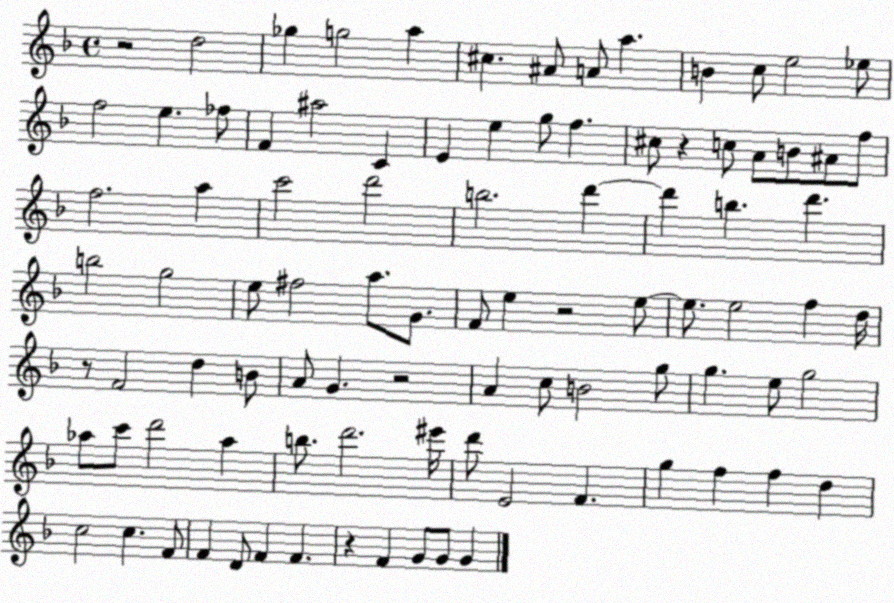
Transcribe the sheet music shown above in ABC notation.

X:1
T:
M:C
L:1/8
K:F
z4 d4 | _g2 =g4 a2 | ^c3 ^A =A =a3 | =B2 c e4 _e |
f4 e3 _f | F2 ^a4 C2 | E2 e2 g f3 | ^c z2 =c A =B ^A f |
f6 a2 | c'4 d'4 | =b6 d'2- | d'2 =b3 d'3 |
=b4 g4 | e ^f4 a3/2 G3/2 | F e2 z4 e- | e3/2 e4 f2 d/2 |
z F4 d2 =B | A G3 z4 | A2 c =B4 g | g3 e g4 |
_a c' d'4 _a2 | =b3/2 d'6 ^e'/2 | d' E4 F3 | g2 f2 f2 d2 |
c4 c3 F | F2 D F2 F3 | z2 F2 G G G2 |]